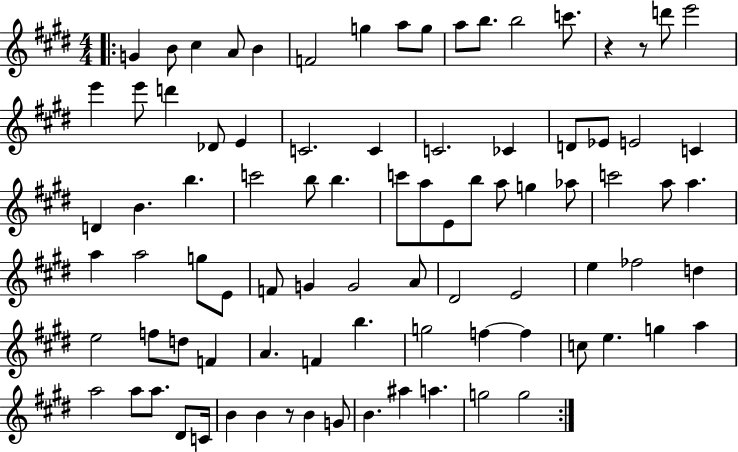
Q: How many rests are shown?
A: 3